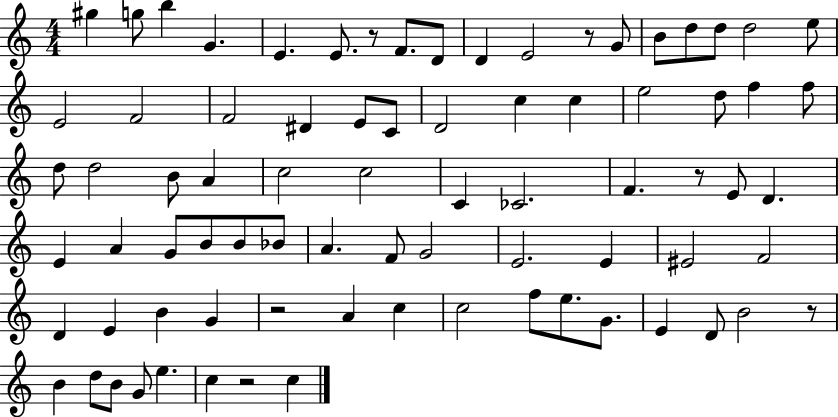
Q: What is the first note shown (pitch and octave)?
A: G#5